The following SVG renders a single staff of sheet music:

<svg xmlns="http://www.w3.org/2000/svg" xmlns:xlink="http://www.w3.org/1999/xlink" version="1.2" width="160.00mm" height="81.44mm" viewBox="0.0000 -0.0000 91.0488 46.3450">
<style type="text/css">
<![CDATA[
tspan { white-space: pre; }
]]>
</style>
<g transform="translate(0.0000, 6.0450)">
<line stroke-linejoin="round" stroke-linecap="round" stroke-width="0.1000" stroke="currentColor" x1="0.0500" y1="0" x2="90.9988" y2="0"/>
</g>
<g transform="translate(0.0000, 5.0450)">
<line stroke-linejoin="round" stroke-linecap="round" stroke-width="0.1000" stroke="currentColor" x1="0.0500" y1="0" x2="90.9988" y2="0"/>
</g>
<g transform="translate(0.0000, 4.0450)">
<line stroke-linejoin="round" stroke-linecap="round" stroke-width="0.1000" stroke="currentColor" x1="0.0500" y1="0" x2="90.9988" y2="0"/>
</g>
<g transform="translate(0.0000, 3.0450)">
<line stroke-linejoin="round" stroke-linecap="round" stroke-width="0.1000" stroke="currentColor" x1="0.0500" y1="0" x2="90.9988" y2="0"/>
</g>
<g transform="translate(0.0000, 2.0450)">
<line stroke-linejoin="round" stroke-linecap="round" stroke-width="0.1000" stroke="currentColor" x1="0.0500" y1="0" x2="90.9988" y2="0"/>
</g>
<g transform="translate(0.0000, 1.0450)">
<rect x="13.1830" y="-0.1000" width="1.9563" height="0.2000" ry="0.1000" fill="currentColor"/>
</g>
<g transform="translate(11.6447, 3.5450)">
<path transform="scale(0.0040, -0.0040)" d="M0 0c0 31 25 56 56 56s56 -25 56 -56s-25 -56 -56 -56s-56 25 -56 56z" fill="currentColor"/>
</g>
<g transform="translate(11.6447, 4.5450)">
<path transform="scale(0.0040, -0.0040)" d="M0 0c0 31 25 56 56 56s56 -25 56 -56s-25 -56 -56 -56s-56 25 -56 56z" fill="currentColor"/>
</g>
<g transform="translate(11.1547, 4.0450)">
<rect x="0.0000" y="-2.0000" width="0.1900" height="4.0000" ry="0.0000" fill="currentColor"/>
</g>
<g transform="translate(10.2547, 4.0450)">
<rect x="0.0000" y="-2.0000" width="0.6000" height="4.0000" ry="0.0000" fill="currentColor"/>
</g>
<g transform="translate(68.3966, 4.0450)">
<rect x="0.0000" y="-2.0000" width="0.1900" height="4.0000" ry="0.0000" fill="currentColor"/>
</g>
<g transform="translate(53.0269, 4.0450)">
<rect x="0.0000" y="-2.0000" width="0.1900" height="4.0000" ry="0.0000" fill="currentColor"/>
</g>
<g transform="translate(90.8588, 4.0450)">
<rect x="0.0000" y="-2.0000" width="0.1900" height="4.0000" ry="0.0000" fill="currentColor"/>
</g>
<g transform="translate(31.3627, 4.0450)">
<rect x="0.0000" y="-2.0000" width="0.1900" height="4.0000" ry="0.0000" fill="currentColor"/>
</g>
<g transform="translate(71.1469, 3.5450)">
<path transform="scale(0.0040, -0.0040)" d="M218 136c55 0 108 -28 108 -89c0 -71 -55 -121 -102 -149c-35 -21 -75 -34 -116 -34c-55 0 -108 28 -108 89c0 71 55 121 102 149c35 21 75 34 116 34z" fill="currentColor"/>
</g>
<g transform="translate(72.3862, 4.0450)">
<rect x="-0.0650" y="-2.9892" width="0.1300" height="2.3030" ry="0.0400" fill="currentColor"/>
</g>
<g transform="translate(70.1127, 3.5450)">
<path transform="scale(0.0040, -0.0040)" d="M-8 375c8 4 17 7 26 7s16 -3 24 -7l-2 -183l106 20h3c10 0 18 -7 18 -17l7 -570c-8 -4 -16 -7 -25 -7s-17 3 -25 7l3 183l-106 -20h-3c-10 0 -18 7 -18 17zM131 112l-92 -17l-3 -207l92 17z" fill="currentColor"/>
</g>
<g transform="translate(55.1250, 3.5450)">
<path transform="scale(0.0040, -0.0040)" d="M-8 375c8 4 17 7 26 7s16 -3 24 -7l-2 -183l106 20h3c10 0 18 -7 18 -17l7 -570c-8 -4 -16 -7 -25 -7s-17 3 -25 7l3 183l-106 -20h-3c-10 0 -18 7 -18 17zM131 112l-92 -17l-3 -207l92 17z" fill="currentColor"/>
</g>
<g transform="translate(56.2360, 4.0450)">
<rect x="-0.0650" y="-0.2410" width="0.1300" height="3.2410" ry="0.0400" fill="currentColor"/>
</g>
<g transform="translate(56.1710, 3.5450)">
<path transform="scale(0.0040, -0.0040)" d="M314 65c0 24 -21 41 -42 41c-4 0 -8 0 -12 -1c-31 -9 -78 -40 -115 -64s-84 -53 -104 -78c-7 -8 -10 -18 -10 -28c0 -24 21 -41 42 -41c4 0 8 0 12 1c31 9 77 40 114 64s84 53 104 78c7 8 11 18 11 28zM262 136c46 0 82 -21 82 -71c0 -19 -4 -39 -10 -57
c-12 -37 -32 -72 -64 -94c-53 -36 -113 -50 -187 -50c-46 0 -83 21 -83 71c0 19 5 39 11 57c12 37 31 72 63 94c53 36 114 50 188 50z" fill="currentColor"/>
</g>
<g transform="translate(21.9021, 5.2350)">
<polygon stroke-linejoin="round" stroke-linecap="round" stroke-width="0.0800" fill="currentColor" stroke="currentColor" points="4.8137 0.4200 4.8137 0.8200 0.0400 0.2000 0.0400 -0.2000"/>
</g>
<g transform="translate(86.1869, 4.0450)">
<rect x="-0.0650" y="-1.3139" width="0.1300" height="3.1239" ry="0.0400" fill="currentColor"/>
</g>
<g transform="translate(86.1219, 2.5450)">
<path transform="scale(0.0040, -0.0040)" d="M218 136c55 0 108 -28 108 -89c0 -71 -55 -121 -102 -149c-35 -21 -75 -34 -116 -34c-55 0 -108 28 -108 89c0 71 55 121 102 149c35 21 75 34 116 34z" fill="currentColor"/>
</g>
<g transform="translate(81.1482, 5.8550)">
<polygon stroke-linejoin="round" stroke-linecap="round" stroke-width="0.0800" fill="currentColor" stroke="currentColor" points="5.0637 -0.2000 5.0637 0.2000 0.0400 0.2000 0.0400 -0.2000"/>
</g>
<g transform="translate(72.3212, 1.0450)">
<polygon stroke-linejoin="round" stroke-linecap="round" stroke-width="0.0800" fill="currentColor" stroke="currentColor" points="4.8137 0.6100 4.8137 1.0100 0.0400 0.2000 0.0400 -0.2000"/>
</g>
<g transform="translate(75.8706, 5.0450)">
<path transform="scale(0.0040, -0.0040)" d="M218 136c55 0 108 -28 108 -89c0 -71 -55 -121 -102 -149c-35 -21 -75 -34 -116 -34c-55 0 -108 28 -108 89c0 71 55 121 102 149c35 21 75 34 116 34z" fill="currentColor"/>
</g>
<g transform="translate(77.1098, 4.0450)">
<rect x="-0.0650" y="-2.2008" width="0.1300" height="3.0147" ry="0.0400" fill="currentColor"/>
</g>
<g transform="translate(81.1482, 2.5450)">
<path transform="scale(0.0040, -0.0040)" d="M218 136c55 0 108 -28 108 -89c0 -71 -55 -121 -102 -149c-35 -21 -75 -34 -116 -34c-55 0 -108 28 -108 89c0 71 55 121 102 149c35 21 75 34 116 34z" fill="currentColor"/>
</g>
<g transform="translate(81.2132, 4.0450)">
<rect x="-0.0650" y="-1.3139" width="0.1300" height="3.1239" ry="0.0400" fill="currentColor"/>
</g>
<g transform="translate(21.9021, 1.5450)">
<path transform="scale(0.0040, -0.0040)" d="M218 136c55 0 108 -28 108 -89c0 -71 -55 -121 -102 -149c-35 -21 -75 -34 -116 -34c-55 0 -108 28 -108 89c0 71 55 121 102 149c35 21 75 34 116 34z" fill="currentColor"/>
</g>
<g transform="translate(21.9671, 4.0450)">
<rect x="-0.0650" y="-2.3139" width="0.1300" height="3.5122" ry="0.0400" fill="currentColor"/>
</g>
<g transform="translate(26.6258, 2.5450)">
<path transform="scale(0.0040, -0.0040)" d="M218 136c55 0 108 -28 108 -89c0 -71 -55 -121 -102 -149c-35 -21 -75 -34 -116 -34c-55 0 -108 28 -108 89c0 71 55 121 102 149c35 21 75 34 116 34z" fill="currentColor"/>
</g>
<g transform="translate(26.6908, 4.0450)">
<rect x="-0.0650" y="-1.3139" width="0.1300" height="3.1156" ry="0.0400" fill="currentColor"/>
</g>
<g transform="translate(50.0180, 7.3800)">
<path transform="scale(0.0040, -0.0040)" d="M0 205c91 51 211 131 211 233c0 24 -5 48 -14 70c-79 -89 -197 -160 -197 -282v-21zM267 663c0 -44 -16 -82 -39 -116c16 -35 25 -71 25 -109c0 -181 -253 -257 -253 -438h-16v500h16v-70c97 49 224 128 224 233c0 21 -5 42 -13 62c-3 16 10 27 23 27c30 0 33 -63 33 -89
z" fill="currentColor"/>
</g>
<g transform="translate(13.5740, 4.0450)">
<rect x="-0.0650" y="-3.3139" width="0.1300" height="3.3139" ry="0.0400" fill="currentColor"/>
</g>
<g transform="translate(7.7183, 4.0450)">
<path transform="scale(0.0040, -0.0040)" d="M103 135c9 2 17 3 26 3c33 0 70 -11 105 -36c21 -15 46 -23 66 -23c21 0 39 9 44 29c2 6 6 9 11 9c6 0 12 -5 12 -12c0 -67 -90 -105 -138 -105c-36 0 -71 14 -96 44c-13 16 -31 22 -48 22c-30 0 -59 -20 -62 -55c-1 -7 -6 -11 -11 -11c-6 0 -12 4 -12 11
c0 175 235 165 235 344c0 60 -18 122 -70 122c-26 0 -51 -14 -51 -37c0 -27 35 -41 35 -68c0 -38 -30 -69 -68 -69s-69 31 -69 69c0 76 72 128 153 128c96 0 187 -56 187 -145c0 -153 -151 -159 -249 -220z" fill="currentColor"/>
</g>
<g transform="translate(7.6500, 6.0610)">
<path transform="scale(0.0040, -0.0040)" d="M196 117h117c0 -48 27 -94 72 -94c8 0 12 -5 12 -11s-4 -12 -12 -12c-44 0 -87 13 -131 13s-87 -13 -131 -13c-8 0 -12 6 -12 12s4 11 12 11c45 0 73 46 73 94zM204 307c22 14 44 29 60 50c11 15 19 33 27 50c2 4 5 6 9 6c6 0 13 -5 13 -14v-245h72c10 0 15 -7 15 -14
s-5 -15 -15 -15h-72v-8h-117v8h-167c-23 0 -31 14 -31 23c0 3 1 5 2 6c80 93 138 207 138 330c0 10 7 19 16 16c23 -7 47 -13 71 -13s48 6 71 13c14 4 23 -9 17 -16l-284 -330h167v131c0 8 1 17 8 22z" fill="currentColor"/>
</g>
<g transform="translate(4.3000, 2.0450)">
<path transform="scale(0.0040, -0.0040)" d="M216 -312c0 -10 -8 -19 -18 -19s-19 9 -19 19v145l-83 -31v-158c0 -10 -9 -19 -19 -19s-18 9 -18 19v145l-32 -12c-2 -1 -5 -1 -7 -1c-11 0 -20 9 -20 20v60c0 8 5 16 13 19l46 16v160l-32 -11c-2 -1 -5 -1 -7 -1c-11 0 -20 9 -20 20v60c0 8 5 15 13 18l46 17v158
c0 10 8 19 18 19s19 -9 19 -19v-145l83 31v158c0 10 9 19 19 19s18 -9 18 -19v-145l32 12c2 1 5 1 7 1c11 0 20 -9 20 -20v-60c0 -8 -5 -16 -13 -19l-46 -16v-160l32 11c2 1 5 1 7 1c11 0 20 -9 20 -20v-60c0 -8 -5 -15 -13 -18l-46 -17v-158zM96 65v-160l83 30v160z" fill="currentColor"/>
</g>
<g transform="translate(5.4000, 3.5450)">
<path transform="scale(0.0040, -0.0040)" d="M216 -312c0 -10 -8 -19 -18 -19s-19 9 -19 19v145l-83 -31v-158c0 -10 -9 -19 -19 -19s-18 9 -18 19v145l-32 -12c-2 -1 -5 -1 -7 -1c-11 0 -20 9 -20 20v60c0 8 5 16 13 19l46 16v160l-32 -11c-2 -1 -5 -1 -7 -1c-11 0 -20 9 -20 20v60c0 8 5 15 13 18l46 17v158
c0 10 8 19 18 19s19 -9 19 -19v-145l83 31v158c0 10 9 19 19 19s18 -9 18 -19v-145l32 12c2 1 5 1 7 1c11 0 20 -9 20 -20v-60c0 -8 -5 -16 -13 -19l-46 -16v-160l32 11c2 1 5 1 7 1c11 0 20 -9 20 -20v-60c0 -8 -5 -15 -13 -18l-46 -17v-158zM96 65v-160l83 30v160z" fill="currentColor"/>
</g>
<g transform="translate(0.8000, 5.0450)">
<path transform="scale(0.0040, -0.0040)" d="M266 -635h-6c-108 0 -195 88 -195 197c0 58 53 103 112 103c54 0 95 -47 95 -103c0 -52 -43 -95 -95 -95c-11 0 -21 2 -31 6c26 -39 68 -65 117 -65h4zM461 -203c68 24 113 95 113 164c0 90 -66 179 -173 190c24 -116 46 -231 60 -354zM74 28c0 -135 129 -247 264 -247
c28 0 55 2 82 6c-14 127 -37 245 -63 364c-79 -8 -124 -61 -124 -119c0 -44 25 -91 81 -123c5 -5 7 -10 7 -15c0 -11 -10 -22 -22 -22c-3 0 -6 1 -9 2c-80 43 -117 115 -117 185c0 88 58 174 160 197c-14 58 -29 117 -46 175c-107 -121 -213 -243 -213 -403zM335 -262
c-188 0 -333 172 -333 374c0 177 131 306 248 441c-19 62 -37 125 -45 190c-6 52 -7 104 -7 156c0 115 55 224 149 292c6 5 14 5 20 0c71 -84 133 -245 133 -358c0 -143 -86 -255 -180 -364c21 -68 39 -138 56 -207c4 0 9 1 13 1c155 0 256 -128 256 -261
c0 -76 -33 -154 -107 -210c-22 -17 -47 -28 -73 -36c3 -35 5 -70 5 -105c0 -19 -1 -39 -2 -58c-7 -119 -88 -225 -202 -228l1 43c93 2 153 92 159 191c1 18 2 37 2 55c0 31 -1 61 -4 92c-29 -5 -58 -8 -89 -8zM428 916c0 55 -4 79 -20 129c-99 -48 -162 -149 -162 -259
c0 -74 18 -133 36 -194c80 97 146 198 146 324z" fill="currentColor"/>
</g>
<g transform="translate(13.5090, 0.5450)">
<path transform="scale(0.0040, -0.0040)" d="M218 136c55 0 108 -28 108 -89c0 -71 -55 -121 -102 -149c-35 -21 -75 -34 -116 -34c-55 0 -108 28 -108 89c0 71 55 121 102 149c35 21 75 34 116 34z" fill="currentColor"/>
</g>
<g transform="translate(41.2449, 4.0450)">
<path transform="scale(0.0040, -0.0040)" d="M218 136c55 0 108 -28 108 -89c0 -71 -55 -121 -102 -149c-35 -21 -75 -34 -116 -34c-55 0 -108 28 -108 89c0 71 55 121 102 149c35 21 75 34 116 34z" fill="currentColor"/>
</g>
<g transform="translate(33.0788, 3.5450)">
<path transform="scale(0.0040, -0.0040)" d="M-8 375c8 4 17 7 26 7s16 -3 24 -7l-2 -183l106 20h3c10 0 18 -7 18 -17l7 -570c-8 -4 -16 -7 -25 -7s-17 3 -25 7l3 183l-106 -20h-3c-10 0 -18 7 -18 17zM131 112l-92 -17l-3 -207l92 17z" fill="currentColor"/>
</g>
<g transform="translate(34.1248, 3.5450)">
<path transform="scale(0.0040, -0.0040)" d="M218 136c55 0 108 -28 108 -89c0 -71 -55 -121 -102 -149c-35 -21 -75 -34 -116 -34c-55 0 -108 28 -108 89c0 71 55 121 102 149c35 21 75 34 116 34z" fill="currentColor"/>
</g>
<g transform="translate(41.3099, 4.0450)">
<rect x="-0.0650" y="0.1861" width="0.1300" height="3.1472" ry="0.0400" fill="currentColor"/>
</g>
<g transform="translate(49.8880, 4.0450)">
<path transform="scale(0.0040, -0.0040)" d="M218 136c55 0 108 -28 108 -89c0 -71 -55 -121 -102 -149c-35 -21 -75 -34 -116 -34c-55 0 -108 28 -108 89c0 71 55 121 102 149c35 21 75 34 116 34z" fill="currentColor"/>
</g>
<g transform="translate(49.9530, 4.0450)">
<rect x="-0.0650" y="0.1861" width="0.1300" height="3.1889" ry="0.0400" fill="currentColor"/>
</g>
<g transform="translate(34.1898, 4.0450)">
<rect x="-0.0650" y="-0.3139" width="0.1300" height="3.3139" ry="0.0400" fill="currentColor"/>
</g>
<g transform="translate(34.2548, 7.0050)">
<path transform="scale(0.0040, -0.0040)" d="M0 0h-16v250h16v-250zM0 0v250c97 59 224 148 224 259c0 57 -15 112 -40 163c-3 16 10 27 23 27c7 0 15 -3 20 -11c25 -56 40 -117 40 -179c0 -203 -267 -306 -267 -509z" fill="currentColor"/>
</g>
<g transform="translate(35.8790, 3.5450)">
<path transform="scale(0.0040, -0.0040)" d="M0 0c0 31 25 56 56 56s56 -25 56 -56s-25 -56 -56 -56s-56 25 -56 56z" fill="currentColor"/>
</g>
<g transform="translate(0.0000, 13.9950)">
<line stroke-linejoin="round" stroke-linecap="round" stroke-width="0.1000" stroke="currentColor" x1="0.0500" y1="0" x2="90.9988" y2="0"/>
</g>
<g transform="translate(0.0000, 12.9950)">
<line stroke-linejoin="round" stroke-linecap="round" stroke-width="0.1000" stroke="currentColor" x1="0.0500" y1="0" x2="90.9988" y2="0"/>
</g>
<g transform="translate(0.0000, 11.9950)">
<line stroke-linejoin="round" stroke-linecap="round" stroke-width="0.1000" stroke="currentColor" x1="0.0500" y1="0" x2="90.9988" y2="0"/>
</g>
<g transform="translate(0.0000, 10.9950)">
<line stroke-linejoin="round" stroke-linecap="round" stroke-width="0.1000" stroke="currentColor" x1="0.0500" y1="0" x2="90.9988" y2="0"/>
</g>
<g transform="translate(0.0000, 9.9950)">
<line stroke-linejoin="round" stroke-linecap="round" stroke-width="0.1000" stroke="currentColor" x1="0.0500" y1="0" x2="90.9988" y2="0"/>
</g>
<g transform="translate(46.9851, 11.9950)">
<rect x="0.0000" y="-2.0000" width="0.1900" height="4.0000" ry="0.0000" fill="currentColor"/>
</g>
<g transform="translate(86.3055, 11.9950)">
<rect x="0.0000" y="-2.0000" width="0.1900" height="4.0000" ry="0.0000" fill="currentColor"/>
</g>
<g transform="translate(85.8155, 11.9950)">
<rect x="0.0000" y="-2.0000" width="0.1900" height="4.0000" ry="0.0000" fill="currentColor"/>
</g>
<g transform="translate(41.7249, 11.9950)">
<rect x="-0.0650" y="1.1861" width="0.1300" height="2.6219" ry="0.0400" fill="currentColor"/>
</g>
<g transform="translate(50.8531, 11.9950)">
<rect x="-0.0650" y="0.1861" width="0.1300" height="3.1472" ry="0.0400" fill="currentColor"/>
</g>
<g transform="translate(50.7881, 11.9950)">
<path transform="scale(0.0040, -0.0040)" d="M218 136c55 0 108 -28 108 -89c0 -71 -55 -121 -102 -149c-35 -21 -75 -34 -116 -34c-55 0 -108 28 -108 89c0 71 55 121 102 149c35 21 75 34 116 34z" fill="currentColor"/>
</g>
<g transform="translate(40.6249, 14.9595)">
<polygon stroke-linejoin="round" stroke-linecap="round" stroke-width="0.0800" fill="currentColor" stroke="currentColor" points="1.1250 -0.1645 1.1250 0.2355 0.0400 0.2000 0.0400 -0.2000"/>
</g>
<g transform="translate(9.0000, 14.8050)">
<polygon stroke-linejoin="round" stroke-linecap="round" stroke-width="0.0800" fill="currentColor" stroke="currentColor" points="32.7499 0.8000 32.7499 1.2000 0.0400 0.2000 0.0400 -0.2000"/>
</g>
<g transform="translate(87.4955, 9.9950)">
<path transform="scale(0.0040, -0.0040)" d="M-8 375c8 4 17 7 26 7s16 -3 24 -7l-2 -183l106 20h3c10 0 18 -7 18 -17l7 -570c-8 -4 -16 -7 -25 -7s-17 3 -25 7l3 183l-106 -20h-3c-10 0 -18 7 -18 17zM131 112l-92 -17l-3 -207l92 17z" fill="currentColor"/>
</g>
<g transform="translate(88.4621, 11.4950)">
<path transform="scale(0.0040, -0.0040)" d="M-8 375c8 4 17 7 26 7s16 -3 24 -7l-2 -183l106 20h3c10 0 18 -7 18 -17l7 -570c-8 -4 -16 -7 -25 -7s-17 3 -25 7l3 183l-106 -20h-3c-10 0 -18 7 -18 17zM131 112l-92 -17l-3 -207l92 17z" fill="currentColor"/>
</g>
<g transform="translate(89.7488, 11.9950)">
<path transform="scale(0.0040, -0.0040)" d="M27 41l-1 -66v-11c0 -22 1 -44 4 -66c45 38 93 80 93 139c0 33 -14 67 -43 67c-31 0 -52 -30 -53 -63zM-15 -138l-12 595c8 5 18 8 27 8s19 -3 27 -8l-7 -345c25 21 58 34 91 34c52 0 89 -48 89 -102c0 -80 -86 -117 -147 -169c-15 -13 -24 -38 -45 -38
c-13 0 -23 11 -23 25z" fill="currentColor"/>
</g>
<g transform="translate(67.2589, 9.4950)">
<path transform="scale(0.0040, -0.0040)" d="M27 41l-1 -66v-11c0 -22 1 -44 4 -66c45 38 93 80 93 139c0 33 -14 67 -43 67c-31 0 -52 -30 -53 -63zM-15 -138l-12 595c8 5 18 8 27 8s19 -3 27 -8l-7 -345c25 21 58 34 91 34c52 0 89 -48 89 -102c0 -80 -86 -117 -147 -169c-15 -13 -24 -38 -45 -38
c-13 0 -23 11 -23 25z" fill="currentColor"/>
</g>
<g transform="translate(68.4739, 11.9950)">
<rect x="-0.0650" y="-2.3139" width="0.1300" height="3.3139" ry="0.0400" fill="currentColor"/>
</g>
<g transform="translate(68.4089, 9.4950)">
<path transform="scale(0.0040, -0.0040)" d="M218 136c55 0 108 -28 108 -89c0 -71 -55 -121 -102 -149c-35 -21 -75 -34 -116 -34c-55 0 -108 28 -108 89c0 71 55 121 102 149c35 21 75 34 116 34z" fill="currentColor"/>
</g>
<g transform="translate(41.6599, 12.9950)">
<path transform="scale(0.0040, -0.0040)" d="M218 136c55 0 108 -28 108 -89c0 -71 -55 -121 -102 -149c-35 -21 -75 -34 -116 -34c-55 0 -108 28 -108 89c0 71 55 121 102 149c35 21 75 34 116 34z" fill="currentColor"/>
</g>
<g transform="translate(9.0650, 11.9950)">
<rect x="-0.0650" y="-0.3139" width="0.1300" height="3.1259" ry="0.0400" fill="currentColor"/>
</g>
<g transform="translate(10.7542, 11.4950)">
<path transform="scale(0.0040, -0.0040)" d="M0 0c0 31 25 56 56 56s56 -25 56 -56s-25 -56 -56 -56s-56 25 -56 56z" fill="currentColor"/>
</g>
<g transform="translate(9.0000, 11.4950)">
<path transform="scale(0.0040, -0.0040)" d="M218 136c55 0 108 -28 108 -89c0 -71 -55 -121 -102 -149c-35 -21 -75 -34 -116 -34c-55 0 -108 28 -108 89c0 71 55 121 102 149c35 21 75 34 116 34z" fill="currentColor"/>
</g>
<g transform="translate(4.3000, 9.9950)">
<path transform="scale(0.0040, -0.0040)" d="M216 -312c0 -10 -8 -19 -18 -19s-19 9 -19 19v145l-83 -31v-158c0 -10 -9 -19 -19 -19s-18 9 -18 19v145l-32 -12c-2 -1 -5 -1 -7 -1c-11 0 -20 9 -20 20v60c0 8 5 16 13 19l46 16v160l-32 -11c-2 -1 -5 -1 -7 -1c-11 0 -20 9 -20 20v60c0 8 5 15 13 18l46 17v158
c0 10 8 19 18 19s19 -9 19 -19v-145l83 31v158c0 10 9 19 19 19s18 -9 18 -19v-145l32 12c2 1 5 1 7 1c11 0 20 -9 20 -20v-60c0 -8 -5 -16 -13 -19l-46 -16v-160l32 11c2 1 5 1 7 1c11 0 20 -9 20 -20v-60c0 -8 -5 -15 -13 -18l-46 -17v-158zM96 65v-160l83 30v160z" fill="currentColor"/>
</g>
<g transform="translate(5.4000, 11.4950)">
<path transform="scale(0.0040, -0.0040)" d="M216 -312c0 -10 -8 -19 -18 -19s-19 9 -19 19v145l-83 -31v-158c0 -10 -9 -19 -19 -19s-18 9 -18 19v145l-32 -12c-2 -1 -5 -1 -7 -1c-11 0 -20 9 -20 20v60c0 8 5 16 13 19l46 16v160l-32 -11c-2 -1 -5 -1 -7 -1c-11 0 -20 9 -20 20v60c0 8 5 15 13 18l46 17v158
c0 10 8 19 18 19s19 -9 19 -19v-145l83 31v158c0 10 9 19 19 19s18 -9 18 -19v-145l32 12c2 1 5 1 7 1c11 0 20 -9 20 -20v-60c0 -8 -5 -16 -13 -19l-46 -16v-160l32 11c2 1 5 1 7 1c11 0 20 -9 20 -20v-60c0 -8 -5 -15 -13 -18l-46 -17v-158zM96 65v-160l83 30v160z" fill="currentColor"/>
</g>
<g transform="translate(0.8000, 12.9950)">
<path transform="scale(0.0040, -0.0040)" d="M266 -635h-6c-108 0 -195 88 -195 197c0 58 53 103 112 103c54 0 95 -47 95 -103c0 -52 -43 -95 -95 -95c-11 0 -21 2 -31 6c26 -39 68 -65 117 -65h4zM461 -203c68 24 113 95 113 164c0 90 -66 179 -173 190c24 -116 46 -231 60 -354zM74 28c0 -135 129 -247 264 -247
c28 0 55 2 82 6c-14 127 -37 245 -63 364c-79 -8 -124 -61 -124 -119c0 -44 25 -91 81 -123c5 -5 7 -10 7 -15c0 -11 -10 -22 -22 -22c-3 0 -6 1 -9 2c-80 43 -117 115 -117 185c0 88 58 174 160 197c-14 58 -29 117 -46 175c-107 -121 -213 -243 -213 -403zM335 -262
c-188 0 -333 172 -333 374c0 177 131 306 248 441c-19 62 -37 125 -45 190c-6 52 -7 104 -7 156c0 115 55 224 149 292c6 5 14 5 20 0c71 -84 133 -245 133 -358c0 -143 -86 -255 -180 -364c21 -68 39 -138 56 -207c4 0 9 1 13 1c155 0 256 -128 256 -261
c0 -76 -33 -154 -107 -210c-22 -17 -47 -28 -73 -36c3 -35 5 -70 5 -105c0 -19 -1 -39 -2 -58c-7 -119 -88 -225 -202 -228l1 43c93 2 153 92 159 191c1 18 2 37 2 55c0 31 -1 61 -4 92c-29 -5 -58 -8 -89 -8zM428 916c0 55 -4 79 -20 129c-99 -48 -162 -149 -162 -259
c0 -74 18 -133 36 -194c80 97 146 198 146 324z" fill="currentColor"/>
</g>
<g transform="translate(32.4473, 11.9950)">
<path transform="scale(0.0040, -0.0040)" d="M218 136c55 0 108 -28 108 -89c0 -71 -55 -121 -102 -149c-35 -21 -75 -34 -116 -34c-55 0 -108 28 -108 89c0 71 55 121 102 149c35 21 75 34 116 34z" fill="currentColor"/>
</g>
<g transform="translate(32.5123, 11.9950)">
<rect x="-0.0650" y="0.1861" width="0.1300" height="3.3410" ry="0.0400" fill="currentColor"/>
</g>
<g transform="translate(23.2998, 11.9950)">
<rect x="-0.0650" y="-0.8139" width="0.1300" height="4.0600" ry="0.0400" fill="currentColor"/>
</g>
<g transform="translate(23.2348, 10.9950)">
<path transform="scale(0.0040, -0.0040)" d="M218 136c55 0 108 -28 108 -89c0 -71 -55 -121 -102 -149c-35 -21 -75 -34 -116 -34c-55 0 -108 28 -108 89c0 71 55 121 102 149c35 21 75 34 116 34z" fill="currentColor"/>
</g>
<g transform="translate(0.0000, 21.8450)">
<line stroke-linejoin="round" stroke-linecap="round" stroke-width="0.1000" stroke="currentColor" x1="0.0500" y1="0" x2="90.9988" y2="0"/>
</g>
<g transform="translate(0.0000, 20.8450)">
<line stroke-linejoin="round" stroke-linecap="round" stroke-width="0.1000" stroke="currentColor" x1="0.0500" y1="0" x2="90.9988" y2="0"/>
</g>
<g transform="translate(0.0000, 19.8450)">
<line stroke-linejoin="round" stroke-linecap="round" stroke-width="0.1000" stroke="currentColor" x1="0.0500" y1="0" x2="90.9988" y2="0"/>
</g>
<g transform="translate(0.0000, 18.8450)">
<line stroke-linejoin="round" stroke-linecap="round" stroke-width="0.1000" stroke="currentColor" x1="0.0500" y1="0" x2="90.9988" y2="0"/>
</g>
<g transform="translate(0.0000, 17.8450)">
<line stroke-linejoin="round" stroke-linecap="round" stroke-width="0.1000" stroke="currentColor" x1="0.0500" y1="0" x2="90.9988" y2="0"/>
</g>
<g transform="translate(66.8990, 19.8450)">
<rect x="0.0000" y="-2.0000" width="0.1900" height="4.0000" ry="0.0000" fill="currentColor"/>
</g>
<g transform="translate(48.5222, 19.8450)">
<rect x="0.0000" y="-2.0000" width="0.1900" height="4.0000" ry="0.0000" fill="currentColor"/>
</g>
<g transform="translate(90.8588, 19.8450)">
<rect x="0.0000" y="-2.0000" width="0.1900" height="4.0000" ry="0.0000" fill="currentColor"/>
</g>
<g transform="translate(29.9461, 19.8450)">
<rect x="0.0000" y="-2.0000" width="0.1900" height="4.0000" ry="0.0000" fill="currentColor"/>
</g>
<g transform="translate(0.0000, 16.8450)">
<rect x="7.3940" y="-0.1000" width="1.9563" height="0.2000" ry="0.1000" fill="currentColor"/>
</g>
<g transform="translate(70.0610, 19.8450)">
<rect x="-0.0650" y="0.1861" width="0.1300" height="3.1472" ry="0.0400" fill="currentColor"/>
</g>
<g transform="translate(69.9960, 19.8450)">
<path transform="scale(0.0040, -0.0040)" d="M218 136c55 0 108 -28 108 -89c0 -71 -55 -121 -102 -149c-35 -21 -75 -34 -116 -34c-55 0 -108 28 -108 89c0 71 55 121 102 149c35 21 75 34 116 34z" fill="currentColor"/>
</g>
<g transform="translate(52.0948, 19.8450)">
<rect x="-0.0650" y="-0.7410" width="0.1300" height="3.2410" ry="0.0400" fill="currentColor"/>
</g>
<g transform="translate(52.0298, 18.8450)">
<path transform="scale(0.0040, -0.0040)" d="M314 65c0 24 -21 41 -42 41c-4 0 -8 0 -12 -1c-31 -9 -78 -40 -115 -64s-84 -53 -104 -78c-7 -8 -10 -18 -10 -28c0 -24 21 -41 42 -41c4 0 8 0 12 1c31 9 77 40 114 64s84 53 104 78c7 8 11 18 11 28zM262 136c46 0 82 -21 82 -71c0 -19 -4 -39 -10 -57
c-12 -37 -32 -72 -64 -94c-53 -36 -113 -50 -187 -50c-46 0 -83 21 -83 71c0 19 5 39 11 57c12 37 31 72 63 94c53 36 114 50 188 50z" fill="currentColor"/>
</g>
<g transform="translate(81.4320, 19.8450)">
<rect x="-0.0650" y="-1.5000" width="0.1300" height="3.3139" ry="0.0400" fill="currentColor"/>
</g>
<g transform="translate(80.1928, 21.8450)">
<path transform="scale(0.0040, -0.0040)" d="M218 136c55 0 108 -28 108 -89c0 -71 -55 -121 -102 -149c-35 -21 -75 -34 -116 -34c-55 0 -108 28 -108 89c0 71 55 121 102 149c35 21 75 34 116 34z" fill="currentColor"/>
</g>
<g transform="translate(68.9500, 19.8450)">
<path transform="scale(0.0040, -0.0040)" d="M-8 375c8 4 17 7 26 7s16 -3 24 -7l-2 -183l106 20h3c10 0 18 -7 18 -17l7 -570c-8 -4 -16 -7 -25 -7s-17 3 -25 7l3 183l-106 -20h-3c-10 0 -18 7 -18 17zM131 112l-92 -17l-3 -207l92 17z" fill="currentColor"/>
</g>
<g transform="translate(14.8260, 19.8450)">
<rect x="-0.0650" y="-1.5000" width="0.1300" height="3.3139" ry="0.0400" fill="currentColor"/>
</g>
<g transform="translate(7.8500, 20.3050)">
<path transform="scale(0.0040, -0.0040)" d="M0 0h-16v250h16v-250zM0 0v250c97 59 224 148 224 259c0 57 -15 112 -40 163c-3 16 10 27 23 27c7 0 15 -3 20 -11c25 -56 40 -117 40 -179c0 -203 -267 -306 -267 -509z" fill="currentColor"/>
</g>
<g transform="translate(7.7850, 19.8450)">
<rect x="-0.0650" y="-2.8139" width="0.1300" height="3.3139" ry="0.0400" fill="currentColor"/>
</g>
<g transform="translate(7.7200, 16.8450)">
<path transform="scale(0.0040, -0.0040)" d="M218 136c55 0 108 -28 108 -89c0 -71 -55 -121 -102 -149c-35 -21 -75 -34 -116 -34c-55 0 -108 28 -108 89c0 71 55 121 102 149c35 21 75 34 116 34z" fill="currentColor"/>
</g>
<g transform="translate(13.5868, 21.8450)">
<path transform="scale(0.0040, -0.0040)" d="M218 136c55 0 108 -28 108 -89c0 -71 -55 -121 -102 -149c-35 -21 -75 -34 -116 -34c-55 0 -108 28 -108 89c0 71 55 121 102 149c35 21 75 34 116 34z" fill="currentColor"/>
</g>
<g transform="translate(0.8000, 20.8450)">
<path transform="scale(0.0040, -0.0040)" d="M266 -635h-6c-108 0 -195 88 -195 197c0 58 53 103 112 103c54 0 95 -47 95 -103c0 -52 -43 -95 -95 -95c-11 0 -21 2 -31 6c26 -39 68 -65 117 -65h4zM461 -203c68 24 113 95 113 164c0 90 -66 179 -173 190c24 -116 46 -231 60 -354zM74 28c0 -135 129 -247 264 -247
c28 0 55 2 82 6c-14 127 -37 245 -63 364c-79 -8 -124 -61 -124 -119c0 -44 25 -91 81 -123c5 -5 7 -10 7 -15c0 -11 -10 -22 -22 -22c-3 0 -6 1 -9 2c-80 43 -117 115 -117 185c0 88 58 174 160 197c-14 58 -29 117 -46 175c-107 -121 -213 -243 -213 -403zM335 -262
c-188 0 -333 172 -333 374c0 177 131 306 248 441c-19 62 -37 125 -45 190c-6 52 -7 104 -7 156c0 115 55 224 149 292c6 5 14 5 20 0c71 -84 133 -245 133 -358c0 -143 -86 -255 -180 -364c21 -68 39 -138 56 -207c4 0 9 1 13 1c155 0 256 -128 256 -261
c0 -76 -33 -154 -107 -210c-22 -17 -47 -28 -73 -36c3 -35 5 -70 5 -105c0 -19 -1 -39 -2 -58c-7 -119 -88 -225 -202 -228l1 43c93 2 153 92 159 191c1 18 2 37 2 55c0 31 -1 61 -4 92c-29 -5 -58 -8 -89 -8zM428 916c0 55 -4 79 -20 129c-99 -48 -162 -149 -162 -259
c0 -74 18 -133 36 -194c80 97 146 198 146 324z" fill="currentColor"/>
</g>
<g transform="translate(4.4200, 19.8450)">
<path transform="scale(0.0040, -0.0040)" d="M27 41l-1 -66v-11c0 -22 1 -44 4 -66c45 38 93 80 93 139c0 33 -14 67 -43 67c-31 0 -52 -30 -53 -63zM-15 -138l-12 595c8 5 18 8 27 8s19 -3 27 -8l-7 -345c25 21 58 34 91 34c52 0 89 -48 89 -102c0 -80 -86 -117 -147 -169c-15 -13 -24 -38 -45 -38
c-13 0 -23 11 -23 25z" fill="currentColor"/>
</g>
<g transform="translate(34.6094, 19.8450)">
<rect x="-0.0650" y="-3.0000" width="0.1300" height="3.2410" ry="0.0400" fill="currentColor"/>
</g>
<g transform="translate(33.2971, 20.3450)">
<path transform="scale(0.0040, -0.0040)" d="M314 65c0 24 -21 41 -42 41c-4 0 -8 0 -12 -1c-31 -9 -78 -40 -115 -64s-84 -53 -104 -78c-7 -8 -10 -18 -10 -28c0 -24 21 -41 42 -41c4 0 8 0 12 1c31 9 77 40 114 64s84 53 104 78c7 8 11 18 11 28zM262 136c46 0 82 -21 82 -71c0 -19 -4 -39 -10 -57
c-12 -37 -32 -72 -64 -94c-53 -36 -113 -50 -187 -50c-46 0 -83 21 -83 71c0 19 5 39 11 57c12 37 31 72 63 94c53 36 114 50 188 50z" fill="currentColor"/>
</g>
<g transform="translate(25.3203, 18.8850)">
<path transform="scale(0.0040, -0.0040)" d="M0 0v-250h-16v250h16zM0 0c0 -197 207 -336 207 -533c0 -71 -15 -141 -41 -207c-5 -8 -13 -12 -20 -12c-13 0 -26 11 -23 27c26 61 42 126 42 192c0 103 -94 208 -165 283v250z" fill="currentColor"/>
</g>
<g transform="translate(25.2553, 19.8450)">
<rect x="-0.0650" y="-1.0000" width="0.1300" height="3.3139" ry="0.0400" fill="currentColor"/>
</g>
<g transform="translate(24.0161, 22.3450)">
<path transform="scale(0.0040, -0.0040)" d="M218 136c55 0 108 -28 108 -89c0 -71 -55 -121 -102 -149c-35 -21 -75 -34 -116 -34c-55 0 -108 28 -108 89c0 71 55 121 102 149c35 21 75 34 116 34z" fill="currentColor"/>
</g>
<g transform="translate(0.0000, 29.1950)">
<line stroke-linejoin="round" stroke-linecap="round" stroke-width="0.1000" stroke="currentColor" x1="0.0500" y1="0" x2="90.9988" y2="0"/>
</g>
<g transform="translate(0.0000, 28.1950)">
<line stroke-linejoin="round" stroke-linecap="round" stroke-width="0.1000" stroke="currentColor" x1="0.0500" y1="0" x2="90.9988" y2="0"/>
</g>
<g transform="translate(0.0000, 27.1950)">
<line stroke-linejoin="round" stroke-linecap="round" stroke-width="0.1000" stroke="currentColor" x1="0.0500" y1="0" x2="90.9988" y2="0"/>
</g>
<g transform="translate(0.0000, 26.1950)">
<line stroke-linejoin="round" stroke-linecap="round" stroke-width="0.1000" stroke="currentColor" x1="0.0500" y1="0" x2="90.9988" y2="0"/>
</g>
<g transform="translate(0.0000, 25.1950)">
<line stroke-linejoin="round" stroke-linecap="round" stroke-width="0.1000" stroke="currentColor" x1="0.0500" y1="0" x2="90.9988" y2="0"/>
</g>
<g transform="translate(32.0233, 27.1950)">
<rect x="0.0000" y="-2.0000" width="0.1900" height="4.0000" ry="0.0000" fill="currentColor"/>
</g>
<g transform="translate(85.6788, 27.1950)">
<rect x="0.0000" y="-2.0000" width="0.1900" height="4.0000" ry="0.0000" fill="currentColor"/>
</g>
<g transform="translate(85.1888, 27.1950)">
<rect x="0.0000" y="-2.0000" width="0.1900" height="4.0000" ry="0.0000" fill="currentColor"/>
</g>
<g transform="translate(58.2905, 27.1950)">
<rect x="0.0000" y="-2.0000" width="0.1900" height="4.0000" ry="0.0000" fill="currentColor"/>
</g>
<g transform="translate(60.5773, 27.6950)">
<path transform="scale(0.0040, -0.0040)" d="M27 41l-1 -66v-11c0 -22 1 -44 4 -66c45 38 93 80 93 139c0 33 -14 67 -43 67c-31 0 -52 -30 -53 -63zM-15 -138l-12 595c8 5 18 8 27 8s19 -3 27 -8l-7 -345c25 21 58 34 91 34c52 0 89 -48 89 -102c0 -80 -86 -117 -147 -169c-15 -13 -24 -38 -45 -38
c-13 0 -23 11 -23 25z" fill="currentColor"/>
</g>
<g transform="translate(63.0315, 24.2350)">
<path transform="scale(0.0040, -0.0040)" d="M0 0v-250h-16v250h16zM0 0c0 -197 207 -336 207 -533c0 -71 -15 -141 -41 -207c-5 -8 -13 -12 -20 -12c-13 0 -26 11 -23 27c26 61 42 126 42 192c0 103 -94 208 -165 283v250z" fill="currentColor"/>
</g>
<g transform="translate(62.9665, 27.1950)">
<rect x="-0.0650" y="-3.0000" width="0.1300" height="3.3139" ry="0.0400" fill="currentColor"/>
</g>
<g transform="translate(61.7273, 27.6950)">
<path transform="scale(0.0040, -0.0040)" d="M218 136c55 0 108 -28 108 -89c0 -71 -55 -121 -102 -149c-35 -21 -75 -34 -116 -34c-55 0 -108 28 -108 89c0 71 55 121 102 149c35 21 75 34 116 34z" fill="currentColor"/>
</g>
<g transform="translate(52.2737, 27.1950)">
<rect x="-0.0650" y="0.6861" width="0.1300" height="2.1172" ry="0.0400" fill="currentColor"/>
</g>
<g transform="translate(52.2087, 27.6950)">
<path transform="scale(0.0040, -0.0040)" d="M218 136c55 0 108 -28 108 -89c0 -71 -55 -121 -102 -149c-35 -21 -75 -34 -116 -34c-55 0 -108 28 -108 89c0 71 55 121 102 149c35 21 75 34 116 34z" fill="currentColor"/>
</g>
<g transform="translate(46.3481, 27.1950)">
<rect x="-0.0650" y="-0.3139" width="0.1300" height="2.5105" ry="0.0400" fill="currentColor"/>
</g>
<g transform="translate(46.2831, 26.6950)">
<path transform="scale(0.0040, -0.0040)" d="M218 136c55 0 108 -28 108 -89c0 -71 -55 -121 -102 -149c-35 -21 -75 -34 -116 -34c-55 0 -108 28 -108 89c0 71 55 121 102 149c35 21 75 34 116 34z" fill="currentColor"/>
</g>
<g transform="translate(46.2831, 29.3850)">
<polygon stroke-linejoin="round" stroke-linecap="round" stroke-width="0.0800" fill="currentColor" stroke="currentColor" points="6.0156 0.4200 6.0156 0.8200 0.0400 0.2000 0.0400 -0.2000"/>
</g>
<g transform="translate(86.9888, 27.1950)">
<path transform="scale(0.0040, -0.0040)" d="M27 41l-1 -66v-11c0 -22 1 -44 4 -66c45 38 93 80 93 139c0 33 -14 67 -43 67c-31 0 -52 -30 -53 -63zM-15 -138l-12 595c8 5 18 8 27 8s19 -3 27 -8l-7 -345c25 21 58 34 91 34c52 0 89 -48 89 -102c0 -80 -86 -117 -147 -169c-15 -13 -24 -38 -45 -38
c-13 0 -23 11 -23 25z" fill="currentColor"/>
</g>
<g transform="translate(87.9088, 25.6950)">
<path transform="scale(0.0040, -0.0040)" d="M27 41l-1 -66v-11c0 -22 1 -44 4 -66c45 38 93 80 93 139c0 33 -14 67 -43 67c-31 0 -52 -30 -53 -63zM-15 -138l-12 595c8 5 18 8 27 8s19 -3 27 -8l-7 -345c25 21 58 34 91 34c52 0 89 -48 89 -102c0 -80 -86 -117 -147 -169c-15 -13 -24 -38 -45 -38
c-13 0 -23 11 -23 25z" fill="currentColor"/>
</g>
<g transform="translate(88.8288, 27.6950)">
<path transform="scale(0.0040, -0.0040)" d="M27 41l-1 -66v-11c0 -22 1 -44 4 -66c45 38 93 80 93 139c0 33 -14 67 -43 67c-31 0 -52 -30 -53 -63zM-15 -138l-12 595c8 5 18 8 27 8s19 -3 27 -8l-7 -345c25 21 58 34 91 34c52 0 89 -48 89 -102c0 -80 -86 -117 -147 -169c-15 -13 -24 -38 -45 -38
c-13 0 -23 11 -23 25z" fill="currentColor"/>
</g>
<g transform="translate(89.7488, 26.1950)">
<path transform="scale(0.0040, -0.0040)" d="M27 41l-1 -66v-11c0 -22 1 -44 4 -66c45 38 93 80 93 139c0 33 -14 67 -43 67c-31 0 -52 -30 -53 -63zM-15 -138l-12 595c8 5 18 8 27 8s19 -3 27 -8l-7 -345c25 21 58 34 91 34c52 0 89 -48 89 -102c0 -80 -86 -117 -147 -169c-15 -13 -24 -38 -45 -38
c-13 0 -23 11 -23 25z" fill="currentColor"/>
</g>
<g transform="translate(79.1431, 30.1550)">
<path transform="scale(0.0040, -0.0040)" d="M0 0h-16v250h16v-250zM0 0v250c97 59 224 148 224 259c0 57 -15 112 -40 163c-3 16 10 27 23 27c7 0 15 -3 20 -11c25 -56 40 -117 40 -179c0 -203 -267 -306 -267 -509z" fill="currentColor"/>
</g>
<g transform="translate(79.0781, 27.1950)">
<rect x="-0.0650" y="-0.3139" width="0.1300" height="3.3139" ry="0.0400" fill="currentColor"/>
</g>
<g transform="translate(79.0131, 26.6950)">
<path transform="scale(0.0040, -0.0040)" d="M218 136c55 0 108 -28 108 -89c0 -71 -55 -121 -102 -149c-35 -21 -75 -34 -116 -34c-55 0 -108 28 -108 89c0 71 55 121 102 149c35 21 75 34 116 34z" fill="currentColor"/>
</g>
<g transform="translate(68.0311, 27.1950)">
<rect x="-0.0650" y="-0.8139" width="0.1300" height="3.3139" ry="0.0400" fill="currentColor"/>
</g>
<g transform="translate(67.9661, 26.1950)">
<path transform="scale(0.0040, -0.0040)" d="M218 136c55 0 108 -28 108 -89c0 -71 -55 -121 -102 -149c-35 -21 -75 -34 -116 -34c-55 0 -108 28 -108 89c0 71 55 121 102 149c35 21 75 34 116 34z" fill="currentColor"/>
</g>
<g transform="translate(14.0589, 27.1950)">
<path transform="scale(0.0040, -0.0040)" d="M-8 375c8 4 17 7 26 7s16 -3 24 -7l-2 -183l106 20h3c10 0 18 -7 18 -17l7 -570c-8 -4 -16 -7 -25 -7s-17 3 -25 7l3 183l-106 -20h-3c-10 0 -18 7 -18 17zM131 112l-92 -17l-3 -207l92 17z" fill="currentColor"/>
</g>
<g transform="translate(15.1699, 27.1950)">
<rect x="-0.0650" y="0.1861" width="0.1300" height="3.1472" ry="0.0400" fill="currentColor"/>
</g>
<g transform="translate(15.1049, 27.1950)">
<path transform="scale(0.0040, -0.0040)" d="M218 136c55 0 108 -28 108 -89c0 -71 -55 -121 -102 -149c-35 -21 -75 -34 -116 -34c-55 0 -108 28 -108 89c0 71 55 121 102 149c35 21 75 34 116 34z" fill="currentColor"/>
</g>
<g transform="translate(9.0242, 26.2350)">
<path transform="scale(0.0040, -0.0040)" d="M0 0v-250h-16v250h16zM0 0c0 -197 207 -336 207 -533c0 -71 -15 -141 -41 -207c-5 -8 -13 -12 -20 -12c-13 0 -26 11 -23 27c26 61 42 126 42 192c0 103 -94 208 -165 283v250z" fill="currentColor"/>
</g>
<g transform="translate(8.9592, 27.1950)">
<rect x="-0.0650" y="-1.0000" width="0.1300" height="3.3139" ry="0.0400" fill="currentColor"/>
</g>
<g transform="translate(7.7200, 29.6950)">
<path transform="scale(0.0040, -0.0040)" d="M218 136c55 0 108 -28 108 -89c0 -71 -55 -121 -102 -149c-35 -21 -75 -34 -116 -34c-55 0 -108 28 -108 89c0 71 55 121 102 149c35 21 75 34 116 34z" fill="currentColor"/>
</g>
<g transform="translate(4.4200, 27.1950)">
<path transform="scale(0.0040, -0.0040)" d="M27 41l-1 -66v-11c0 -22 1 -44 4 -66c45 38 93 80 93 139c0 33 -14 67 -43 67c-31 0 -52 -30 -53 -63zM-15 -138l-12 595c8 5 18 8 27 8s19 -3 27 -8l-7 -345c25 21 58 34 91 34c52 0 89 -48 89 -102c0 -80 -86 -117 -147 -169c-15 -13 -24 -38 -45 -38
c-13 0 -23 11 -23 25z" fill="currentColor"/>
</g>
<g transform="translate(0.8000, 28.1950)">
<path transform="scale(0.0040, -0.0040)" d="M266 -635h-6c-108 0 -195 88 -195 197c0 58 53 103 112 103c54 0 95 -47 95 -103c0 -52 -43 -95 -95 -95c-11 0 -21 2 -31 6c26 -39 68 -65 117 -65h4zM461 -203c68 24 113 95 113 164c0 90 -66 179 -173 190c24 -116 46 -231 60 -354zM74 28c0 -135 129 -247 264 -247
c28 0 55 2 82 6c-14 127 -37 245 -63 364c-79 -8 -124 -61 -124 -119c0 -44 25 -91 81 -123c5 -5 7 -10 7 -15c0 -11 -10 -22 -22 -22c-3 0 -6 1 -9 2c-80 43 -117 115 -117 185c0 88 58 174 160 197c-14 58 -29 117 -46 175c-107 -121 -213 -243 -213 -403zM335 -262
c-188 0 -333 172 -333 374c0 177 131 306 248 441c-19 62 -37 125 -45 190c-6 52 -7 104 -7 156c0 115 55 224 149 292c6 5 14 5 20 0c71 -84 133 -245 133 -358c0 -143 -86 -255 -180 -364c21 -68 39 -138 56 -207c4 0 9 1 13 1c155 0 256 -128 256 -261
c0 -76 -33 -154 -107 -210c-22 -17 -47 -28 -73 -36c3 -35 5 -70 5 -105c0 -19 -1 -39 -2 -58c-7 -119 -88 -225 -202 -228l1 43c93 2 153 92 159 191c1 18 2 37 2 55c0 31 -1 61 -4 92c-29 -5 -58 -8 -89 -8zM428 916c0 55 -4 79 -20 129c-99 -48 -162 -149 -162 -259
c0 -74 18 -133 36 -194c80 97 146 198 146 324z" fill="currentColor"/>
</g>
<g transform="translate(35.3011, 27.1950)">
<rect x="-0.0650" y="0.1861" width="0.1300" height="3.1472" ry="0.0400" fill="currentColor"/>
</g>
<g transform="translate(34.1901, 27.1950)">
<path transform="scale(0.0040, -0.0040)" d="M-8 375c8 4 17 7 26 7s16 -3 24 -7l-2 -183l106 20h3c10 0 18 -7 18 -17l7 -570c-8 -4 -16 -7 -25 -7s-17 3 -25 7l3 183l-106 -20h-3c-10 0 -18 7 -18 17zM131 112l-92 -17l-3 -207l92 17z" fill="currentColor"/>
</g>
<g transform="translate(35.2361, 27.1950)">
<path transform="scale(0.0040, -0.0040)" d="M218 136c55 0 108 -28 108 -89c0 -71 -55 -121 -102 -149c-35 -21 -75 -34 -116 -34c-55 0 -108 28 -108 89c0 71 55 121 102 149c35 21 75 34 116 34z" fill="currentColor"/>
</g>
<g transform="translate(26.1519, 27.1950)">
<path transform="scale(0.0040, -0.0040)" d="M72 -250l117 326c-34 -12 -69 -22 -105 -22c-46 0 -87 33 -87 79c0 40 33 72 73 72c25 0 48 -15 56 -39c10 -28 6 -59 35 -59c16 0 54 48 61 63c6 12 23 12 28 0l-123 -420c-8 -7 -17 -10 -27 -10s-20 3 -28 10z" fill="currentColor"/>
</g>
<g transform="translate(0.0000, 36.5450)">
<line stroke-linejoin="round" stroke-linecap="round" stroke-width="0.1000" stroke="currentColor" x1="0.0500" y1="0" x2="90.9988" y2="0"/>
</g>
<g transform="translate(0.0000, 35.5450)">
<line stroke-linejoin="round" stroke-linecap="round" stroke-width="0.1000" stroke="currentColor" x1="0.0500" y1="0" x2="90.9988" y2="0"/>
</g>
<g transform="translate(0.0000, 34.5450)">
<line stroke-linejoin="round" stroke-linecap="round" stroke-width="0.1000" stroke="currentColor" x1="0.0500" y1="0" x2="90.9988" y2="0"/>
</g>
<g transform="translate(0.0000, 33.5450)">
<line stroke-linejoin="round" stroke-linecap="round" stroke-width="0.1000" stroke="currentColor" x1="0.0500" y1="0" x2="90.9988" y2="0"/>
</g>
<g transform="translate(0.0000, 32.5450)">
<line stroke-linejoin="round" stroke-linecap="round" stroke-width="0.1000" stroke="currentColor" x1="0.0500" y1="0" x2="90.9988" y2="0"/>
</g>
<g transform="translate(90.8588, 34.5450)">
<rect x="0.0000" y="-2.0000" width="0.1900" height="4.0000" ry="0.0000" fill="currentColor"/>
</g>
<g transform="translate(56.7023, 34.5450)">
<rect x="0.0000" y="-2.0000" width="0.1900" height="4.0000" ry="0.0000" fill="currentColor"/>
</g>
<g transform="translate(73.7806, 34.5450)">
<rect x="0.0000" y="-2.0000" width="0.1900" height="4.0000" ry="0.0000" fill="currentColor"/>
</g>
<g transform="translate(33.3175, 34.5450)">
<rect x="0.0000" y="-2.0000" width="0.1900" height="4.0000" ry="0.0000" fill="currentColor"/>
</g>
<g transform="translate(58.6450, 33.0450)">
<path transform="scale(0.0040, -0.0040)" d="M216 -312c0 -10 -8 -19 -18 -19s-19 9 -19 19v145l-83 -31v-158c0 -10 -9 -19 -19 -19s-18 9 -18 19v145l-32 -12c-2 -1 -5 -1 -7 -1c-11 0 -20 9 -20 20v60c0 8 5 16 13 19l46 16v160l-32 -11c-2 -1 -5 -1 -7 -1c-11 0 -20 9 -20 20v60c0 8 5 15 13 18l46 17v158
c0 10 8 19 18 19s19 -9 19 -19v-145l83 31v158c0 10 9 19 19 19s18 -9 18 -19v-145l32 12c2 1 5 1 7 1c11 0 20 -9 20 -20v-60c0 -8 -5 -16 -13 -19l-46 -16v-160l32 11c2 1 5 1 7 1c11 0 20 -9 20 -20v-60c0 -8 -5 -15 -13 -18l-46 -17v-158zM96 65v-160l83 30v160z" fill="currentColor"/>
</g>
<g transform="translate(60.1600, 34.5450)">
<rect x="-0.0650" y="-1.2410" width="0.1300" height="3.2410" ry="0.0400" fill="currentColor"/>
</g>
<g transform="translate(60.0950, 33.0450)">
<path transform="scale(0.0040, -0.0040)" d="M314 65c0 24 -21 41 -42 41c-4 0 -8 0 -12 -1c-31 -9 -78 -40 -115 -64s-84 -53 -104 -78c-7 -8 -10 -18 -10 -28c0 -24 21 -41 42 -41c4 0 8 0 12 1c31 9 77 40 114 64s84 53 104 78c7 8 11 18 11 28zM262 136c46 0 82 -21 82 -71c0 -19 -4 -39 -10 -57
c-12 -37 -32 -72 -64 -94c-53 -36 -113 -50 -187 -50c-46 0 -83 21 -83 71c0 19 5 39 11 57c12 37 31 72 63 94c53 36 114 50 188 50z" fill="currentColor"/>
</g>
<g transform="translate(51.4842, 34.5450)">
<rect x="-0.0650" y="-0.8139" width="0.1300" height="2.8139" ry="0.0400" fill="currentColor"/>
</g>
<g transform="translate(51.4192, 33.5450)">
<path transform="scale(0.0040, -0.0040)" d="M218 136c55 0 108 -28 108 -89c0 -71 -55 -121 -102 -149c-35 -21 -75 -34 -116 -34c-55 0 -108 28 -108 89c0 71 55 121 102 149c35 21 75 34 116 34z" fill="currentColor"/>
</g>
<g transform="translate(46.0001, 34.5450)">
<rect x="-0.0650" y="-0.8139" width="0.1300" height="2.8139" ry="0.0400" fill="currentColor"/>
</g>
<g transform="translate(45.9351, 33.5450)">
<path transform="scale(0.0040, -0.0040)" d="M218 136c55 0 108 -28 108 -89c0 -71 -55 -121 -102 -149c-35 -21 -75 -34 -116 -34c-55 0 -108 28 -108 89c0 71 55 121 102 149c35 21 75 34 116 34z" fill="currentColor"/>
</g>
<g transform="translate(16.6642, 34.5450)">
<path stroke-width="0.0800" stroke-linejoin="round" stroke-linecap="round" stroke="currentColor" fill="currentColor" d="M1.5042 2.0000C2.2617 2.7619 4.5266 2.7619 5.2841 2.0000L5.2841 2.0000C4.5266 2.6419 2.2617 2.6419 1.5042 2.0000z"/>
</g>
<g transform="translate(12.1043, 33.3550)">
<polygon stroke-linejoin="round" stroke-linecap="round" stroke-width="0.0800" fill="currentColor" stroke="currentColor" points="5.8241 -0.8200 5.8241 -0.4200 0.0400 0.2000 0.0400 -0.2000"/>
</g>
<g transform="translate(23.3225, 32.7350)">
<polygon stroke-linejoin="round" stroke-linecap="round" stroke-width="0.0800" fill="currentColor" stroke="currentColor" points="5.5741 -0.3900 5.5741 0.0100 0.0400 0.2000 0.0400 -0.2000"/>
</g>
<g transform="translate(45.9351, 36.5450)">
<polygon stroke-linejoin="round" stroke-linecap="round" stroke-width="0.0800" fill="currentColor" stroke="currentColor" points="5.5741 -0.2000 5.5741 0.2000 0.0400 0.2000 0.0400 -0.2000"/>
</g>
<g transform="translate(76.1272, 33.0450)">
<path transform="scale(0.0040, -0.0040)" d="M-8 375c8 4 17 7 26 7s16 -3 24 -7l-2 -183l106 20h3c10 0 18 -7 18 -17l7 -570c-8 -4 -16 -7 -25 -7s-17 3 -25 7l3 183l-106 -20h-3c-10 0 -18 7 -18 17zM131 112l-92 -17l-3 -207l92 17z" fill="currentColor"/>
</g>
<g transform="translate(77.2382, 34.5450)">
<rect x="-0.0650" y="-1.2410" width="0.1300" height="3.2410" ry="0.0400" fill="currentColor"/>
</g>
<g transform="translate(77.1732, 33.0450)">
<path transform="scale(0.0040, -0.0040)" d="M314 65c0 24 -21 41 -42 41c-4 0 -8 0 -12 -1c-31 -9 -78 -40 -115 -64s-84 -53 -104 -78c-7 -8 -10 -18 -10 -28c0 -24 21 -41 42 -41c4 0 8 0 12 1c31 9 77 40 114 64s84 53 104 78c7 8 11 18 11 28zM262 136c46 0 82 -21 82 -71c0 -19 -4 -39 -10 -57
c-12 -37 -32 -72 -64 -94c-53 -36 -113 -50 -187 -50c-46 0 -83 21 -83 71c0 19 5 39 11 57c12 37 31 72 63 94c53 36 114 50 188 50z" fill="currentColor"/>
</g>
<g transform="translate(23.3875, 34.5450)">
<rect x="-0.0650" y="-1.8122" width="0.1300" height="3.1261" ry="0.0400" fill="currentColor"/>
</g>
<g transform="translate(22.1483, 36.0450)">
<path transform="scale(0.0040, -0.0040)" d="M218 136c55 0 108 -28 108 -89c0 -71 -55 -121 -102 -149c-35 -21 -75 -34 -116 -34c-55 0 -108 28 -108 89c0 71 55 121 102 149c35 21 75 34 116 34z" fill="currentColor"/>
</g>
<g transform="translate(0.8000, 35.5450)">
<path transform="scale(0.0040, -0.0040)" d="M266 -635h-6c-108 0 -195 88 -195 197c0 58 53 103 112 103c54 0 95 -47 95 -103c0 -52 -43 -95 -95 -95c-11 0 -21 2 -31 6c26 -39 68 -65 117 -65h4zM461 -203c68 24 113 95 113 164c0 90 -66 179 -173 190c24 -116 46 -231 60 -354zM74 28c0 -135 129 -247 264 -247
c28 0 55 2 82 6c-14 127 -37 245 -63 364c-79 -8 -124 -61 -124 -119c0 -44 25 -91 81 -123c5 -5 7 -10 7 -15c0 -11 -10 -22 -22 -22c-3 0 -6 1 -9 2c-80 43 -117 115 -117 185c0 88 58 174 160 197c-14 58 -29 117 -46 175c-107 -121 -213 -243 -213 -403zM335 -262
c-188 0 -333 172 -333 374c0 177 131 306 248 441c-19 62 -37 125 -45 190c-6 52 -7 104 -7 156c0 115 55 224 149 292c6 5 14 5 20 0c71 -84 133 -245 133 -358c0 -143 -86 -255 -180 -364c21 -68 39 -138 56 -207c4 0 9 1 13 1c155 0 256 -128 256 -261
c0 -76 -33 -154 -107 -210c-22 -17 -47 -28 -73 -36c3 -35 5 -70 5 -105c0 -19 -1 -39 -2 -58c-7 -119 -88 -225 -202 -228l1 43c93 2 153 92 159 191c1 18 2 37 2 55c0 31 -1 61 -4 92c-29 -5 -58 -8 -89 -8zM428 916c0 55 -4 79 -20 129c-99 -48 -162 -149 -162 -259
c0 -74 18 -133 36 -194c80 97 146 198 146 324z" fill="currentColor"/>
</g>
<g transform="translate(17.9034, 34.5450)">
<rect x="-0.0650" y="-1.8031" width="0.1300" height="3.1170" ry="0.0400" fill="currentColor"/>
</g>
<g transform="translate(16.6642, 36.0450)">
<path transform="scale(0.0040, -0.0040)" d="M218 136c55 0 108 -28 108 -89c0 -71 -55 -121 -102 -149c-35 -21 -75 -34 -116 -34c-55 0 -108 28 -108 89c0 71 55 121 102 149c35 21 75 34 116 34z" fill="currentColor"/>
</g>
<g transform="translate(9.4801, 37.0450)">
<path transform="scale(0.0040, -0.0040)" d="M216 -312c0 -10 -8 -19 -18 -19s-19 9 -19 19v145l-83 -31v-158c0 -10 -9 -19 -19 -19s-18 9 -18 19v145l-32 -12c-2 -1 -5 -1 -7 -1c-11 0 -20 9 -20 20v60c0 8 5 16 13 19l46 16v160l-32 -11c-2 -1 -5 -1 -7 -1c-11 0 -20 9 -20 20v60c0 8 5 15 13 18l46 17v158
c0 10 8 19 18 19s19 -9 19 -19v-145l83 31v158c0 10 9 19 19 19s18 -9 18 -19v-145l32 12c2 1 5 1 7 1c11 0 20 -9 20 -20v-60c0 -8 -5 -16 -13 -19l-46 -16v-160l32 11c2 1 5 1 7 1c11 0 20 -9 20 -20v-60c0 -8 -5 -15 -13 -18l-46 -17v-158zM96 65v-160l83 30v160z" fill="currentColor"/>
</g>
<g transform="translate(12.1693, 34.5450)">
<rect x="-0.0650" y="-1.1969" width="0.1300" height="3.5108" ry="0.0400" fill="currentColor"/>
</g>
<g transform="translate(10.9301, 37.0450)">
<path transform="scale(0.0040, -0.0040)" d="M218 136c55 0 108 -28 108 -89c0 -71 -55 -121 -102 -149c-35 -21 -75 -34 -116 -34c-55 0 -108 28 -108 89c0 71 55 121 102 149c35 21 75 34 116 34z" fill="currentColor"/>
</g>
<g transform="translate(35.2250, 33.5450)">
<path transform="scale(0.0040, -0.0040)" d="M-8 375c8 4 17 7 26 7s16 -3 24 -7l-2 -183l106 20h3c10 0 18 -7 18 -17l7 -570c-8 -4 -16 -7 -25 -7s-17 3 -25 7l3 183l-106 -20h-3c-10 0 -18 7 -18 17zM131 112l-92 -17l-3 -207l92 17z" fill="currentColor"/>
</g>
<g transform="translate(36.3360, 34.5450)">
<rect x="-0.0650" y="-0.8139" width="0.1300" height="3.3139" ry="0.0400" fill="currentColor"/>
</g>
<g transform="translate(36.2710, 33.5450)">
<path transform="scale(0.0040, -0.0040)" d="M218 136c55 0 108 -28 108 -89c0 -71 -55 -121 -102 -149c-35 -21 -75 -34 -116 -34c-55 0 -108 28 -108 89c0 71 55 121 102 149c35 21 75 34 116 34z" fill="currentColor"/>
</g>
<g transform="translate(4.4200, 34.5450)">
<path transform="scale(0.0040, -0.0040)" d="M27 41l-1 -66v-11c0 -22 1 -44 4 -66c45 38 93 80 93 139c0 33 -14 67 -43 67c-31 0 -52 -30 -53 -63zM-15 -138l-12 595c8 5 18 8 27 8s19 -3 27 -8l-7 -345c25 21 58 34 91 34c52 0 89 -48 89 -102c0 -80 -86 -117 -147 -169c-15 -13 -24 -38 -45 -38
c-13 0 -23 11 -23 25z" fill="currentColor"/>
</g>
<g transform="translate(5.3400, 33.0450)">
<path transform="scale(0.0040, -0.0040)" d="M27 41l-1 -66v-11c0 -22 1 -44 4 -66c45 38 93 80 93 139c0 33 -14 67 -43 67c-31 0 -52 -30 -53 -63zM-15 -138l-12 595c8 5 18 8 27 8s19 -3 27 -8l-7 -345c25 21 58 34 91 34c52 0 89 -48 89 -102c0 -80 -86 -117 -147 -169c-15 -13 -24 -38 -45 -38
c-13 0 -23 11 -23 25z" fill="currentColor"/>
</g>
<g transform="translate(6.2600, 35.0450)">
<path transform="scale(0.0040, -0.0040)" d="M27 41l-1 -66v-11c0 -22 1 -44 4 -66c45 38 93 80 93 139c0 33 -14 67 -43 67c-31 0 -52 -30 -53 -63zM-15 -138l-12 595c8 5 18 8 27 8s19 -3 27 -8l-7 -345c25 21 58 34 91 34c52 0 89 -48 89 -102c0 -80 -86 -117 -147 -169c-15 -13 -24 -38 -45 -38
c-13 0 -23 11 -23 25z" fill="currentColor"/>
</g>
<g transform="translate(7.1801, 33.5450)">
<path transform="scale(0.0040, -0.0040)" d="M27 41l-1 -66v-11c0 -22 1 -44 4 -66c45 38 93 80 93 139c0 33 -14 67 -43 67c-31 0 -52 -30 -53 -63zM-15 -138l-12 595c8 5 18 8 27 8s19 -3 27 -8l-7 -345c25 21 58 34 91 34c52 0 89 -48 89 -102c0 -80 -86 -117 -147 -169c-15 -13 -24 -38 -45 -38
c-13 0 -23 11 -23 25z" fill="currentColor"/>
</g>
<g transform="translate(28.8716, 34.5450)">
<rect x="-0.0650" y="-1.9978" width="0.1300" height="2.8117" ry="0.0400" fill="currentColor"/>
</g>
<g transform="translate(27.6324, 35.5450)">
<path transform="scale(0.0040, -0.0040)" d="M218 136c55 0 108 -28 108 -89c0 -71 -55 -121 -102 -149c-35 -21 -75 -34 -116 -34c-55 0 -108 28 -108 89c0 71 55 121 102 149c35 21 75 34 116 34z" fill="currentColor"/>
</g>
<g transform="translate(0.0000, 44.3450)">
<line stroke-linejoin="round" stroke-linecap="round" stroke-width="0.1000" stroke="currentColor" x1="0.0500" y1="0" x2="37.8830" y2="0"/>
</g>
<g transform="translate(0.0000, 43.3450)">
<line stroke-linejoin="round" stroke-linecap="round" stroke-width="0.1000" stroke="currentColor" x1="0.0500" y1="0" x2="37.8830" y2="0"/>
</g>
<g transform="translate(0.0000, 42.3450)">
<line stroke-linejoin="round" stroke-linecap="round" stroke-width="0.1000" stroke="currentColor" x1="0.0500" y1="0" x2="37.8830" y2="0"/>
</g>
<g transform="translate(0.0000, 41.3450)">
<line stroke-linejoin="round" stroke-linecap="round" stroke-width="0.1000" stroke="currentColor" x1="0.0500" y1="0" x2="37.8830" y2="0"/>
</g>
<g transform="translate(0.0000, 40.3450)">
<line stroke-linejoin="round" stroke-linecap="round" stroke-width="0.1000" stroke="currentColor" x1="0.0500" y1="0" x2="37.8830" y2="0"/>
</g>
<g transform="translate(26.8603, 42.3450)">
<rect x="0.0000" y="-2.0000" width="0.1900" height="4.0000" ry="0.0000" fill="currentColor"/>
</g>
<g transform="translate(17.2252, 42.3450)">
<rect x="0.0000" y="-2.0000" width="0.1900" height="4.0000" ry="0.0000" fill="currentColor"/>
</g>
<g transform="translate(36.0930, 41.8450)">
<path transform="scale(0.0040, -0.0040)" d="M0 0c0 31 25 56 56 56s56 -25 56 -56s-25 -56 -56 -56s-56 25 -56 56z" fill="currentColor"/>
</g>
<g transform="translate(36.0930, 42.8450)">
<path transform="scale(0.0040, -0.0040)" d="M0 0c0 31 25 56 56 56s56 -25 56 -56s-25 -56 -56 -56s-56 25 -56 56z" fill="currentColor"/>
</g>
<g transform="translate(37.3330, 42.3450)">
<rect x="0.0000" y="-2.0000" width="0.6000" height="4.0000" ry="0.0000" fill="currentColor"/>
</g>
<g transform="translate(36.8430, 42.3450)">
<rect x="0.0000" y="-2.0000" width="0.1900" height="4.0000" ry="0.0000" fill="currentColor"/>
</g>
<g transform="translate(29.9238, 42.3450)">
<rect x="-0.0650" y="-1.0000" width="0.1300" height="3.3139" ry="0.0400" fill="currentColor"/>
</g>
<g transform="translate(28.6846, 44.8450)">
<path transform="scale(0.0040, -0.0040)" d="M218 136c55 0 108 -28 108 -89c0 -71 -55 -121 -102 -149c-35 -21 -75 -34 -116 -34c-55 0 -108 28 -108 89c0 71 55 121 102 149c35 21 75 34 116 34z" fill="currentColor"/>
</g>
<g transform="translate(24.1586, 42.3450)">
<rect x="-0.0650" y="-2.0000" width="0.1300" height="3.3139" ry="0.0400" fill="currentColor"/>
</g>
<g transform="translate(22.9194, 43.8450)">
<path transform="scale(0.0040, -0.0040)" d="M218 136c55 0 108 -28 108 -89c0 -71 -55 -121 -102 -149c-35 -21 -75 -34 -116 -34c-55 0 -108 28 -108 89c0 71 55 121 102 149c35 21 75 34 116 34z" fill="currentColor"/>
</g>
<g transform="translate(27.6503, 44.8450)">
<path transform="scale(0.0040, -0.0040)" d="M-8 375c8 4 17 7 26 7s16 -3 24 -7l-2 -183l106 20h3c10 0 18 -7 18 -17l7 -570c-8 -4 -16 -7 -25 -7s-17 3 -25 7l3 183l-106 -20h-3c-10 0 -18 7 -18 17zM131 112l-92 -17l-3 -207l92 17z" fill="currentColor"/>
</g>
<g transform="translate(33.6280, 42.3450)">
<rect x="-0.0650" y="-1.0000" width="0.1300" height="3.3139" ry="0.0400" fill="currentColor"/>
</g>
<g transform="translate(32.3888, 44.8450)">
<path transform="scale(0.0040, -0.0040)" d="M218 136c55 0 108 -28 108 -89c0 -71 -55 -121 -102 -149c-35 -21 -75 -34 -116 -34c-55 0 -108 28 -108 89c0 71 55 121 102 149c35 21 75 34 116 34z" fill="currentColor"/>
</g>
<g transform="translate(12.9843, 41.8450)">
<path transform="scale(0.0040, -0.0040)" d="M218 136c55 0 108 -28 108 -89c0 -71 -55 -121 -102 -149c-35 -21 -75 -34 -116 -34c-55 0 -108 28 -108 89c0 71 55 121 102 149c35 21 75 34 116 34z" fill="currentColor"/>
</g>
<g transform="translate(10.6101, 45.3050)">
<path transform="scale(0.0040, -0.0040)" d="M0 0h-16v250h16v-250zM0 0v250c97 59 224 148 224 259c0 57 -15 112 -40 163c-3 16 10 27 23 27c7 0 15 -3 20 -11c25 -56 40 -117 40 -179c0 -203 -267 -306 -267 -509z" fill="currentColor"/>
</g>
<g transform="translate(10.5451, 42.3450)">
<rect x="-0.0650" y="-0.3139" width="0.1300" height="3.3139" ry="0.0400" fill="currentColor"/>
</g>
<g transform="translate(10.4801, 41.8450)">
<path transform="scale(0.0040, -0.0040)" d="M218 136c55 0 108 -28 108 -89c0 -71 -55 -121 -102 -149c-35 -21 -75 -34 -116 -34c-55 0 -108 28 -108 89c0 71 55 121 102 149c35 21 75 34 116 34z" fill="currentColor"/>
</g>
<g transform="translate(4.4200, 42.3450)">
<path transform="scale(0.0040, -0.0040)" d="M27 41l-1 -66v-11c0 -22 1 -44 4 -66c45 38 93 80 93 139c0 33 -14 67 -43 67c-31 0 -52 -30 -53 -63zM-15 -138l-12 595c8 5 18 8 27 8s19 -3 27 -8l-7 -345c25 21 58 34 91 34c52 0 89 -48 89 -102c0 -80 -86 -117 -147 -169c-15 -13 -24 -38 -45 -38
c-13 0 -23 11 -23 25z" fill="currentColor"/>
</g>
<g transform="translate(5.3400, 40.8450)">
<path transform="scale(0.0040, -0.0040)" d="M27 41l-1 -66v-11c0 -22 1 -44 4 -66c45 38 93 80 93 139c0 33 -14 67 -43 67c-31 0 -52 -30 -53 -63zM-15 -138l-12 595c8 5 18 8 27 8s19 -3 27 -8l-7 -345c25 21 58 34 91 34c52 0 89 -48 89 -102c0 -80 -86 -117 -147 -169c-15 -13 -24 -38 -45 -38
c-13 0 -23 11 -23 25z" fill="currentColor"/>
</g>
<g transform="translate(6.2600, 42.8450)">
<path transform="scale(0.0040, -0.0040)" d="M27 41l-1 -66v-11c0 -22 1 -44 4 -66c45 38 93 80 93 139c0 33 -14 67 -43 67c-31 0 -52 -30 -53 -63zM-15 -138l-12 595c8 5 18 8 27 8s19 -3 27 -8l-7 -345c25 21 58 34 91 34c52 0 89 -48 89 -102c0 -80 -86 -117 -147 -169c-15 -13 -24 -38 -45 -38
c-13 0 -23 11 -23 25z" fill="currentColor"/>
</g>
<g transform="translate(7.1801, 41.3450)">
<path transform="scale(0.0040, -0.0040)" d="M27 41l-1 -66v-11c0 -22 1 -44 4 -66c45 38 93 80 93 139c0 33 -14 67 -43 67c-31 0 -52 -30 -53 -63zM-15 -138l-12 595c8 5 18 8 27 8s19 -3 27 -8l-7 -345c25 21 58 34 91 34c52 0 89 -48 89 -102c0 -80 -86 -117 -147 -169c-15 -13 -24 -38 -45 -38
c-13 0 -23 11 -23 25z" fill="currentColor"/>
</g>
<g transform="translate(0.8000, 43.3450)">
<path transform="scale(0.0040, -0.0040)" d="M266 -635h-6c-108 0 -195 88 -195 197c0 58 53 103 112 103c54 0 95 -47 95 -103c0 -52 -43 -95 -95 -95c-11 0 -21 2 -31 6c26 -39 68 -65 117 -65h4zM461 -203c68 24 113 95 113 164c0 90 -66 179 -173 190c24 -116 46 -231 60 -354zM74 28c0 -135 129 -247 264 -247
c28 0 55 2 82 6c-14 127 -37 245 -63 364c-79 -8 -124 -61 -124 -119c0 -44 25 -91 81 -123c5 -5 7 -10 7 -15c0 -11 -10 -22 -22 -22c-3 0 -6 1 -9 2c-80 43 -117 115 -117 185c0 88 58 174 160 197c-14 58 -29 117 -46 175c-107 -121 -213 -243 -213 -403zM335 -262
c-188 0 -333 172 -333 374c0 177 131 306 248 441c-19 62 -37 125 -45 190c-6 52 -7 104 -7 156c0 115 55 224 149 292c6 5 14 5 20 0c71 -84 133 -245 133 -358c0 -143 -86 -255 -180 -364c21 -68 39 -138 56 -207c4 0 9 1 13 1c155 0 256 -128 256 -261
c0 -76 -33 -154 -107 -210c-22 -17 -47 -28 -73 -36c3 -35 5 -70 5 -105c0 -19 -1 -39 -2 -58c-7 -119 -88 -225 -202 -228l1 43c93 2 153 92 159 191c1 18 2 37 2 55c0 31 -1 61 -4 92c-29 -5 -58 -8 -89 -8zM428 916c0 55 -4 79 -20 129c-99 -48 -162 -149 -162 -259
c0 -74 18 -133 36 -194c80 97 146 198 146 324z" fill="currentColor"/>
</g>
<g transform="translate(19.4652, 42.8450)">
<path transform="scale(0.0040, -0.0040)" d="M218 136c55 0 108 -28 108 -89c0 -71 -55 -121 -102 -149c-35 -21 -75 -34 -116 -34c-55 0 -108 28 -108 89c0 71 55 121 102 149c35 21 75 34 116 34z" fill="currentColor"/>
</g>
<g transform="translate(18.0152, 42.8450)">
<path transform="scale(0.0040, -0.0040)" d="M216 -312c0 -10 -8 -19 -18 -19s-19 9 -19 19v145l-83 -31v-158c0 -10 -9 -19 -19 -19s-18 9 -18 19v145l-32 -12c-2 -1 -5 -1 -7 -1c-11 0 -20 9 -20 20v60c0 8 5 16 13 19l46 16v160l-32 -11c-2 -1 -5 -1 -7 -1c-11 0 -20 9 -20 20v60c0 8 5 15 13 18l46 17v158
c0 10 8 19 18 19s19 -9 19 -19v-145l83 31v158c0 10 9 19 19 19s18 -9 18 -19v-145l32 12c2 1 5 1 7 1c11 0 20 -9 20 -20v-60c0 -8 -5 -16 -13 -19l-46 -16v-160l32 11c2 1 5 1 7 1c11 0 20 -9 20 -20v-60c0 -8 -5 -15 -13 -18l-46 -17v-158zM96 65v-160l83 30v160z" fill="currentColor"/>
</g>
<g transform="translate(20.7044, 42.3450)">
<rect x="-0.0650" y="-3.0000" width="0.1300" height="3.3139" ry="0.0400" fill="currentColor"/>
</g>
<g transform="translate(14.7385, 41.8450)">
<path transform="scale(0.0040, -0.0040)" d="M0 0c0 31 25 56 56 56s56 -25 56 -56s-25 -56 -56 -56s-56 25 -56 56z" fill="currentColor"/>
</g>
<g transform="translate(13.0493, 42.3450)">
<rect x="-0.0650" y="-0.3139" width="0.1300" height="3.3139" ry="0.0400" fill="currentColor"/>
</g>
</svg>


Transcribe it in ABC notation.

X:1
T:
M:2/4
L:1/8
K:D
|: b2 g e | =c3/2 B2 B/2 | =c4 | =c G e e |
c3/2 d B G/2 | B2 _g2 ||
K:F
a E2 D | A4 | d4 | =B2 E2 |
D =B2 z | =B2 c A | _A d2 c ||
K:Ab
^D F- F G | =d2 =d =d | ^e4 | =e4 |
c c3 | ^A2 F2 | =D2 =D2 :|